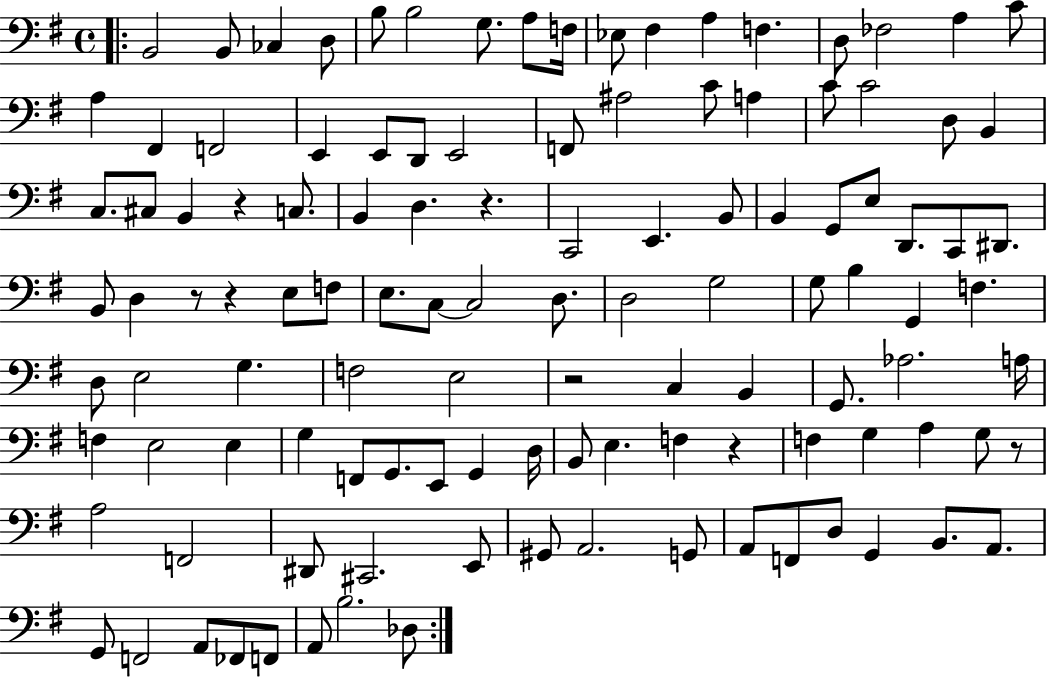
X:1
T:
M:C
L:1/8
K:G clef=bass
|: B,,4 B,, _C,2 D, | B, B,4 G,3/2 A, =F,/2 | _E, F,2 A,2 =F,3 | D, _F,4 A,2 C |
A,2 F,,2 =F,,4 | E,,2 E,, D,, E,,4 | =F,, ^A,4 C =A,2 | C C4 D, B,,2 |
C,3/2 ^C, B,,2 z2 =C,3/2 | B,,2 D,3 z3 | C,,4 E,,3 B,, | B,,2 G,, E, D,,3/2 C,, ^D,,3/2 |
B,, D,2 z z2 E, =F, | E,3/2 C,- C,4 D,3/2 | D,4 G,4 | G, B,2 G,,2 =F,3 |
D, E,4 G,3 | =F,4 E,4 | z4 C,2 B,,2 | G,,3/2 _A,6 =A,/2 |
=F,2 E,4 E,2 | G,2 =F,, G,,3/2 E,, G,,2 D,/2 | B,, E,3 =F,2 z2 | =F,2 G,2 A,2 G, z |
A,4 =F,,4 | ^D,, ^C,,6 E,, | ^G,, A,,6 =G,, | A,, =F,, D, G,,2 B,,3/2 A,,3/2 |
G,, =F,,4 A,, _F,, =F,, | A,, B,6 _D, :|